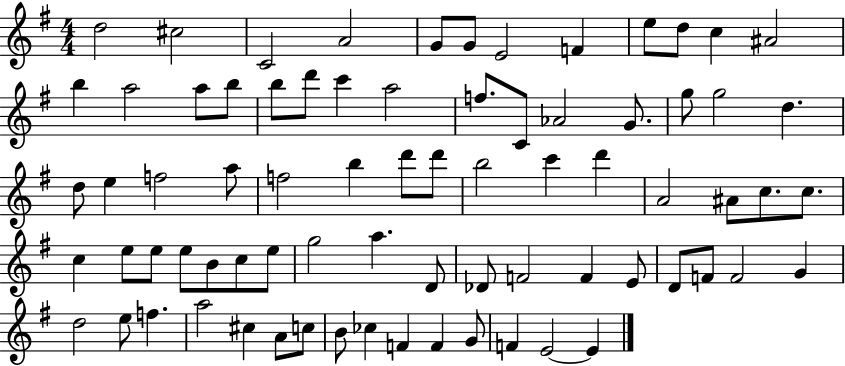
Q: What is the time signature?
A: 4/4